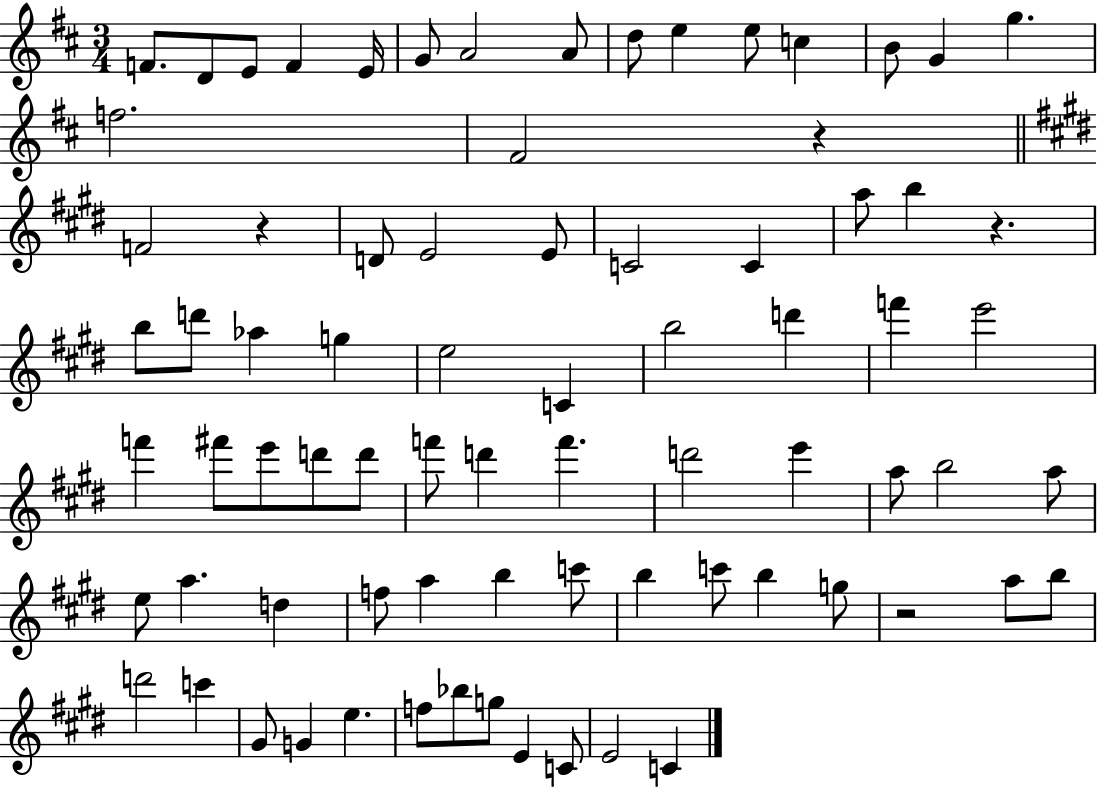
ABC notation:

X:1
T:
M:3/4
L:1/8
K:D
=F3/2 D E =F2 E/2 | G A4 A | d e2 e =c2 | B G2 g3 |
=f6 | F4 z2 ||
K:E
=F4 z2 | =D E4 E | =C4 =C2 | a b2 z3 |
b =d' _a2 =g2 | e4 =C2 | b4 =d'2 | =f'2 e'4 |
=f'2 ^f' e' =d' =d' | =f' =d'2 =f'3 | =d'4 e'2 | a b4 a |
e a3 =d2 | =f a2 b2 =c' | b2 =c' b2 =g | z4 a b |
=d'4 =c'2 | G =G2 e3 | =f _b =g E2 =C | E4 =C2 |]